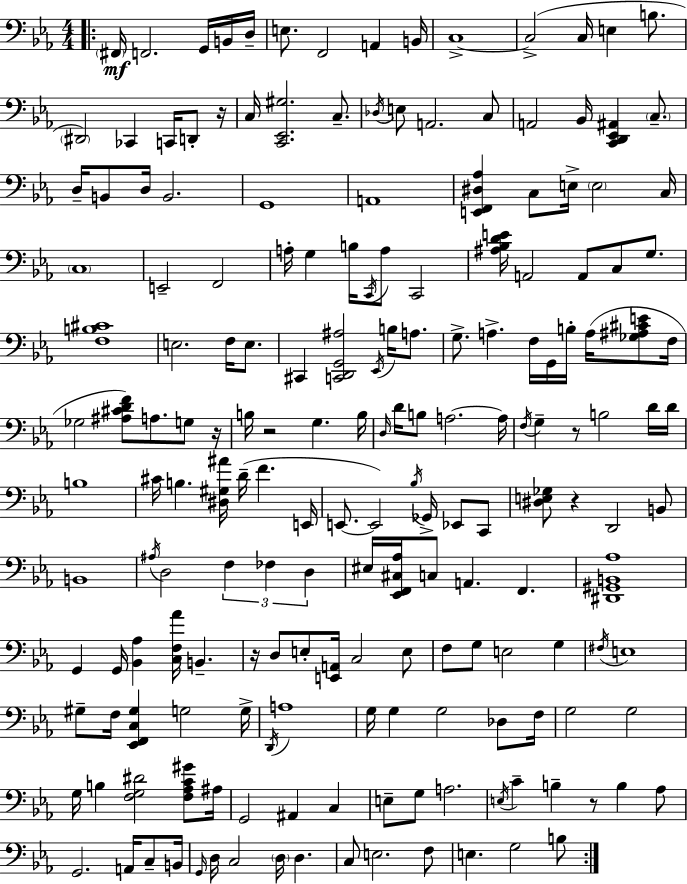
X:1
T:
M:4/4
L:1/8
K:Eb clef=bass
|: !mf!^F,,/2 =F,,6 G,,/2 =B,,/2 !tenuto!D,/2 | =E,3/2 F,,4 =A,,2 =B,,/2 | !accent!C,8- | (!accent!C,4 C,/2 =E,2 =B,3/2 |
^D,,4) _C,,2 =C,,/2 .=D,, z/2 | C,/2 [C,,E,,^G,]6 !tenuto!C,3/2 | {/_D,/2} =E, =A,,6 C, | =A,,4 B,,/2 [C,,D,,E,,^A,,]2 !tenuto!C,3/2 |
!tenuto!D,/2 =B,, D,/2 =B,,6 | G,,8 | =A,,8 | [=E,,F,,^D,A,]2 C, !accent!=E,/2 =E,4 C,/2 |
C,8 | !tenuto!=E,,4 F,,4 | .=A,/2 G,2 =B,/2 {/C,,/2} =A, C,,4 | [^A,B,D=E]/2 =A,,4 =A,, C, G,3/2 |
[F,=B,^C]8 | =E,6 F,/2 =E,3/2 | ^C,,2 [=C,,D,,G,,^A,]4 {/E,,/2} =B,/2 =A,3/2 | !accent!G,3/2 !accent!=A,3 F,/2 G,,/2 .=B,/2 (=A,/2 [_G,^A,^C=E] F,/2 |
_G,4 [^A,^CDF]) =A,3/2 =G, z/2 | =B,/2 z4 G,3 =B,/2 | {D,/2} D/2 =B, =A,6- =A,/2 | {/F,/2} !tenuto!G,2 z =B,4 D/2 D/2 |
=B,8 | ^C/2 =B,3 [^D,^G,^A]/2 (!tenuto!=D/2 F3 =E,,/2 | =E,,3/2- =E,,4) {/B,/2} !accent!_G,,/2 _E,, C,, | [^D,=E,_G,] z2 =D,,4 =B,, |
=B,,8 | {/^A,/2} D,4 (3F,2 _F,2 D,2 | ^E,/2 [_E,,F,,^C,A,]/2 =C, =A,,3 F,,3 | [^D,,^G,,=B,,A,]8 |
G,,2 G,,/2 [B,,A,]2 [C,F,A]/2 !tenuto!=B,,3 | z/2 D, .=E, [=E,,=A,,]/2 C,4 =E, | F, G, =E,4 G,2 | {/^F,/2} =E,8 |
!tenuto!^G, F,/2 [E,,F,,C,^G,]2 =G,4 !accent!=G,/2 | {/D,,/2} =A,8 | G,/2 G,2 G,4 _D, F,/2 | G,4 G,4 |
G,/2 =B,2 [F,G,^D]4 [F,A,C^G] ^A,/2 | G,,4 ^A,,2 C,2 | !tenuto!=E, G, =A,6 | {/=E,/2} !tenuto!C2 !tenuto!=B,2 z =B,2 A, |
G,,6 =A,,/2 !tenuto!C, =B,,/2 | {G,,/2} D,/2 C,4 D,/2 D,3 | C, =E,6 F, | =E,3 G,4 =B, :|